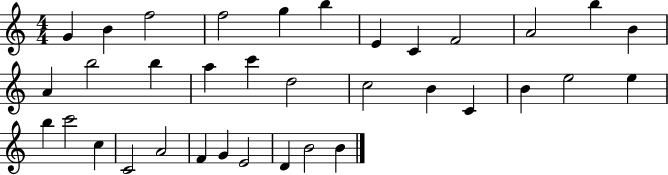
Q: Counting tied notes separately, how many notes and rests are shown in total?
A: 35